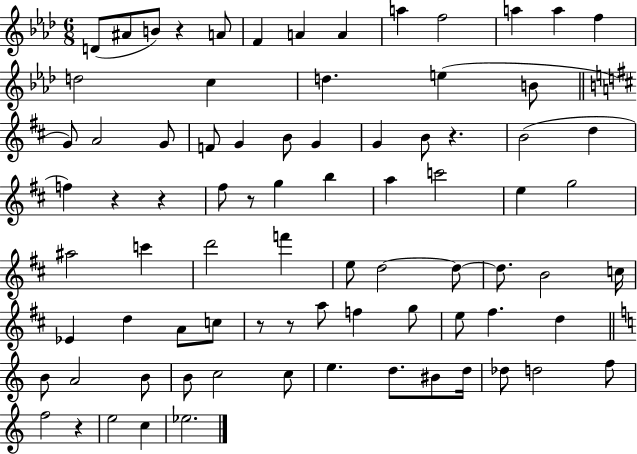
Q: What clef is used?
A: treble